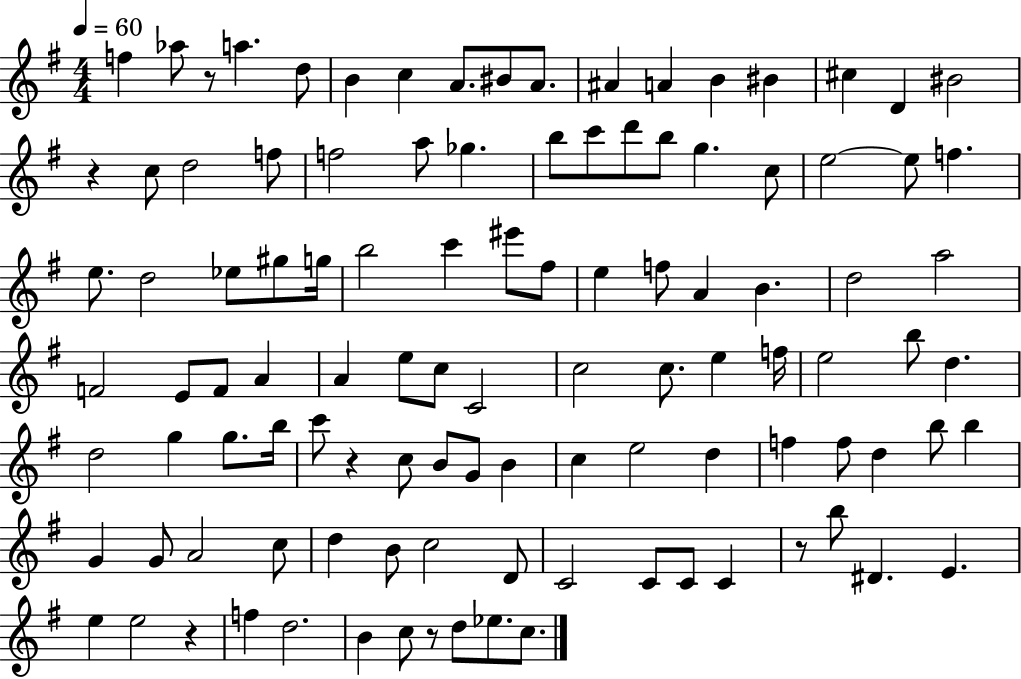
F5/q Ab5/e R/e A5/q. D5/e B4/q C5/q A4/e. B#4/e A4/e. A#4/q A4/q B4/q B#4/q C#5/q D4/q B#4/h R/q C5/e D5/h F5/e F5/h A5/e Gb5/q. B5/e C6/e D6/e B5/e G5/q. C5/e E5/h E5/e F5/q. E5/e. D5/h Eb5/e G#5/e G5/s B5/h C6/q E#6/e F#5/e E5/q F5/e A4/q B4/q. D5/h A5/h F4/h E4/e F4/e A4/q A4/q E5/e C5/e C4/h C5/h C5/e. E5/q F5/s E5/h B5/e D5/q. D5/h G5/q G5/e. B5/s C6/e R/q C5/e B4/e G4/e B4/q C5/q E5/h D5/q F5/q F5/e D5/q B5/e B5/q G4/q G4/e A4/h C5/e D5/q B4/e C5/h D4/e C4/h C4/e C4/e C4/q R/e B5/e D#4/q. E4/q. E5/q E5/h R/q F5/q D5/h. B4/q C5/e R/e D5/e Eb5/e. C5/e.